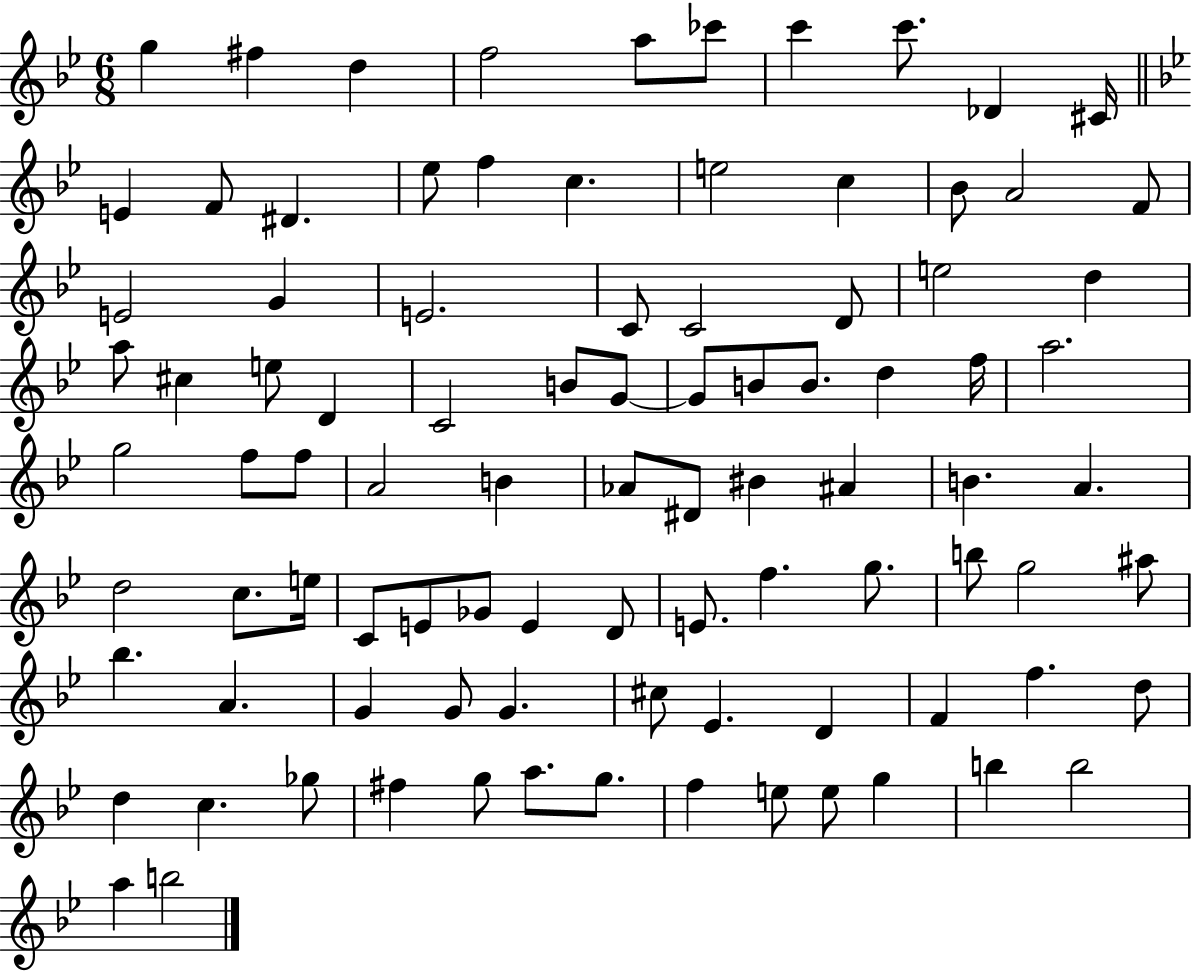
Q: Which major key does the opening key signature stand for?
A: Bb major